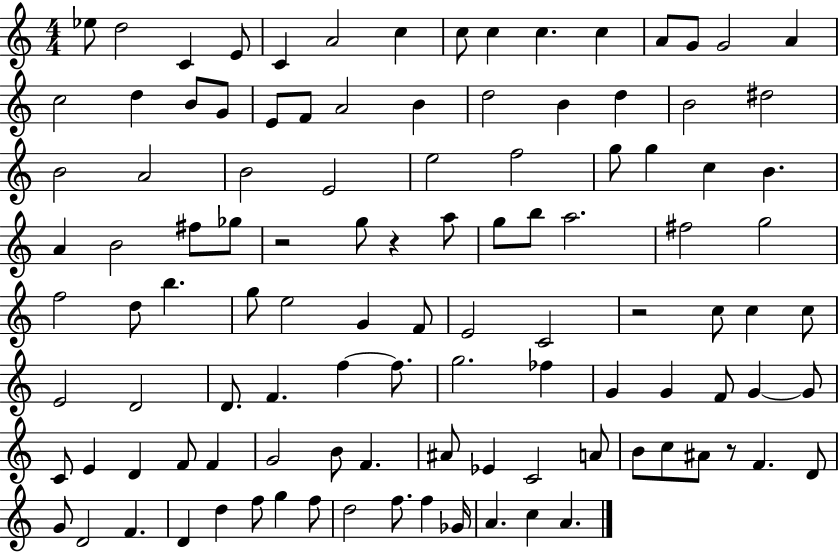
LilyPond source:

{
  \clef treble
  \numericTimeSignature
  \time 4/4
  \key c \major
  ees''8 d''2 c'4 e'8 | c'4 a'2 c''4 | c''8 c''4 c''4. c''4 | a'8 g'8 g'2 a'4 | \break c''2 d''4 b'8 g'8 | e'8 f'8 a'2 b'4 | d''2 b'4 d''4 | b'2 dis''2 | \break b'2 a'2 | b'2 e'2 | e''2 f''2 | g''8 g''4 c''4 b'4. | \break a'4 b'2 fis''8 ges''8 | r2 g''8 r4 a''8 | g''8 b''8 a''2. | fis''2 g''2 | \break f''2 d''8 b''4. | g''8 e''2 g'4 f'8 | e'2 c'2 | r2 c''8 c''4 c''8 | \break e'2 d'2 | d'8. f'4. f''4~ f''8. | g''2. fes''4 | g'4 g'4 f'8 g'4~ g'8 | \break c'8 e'4 d'4 f'8 f'4 | g'2 b'8 f'4. | ais'8 ees'4 c'2 a'8 | b'8 c''8 ais'8 r8 f'4. d'8 | \break g'8 d'2 f'4. | d'4 d''4 f''8 g''4 f''8 | d''2 f''8. f''4 ges'16 | a'4. c''4 a'4. | \break \bar "|."
}